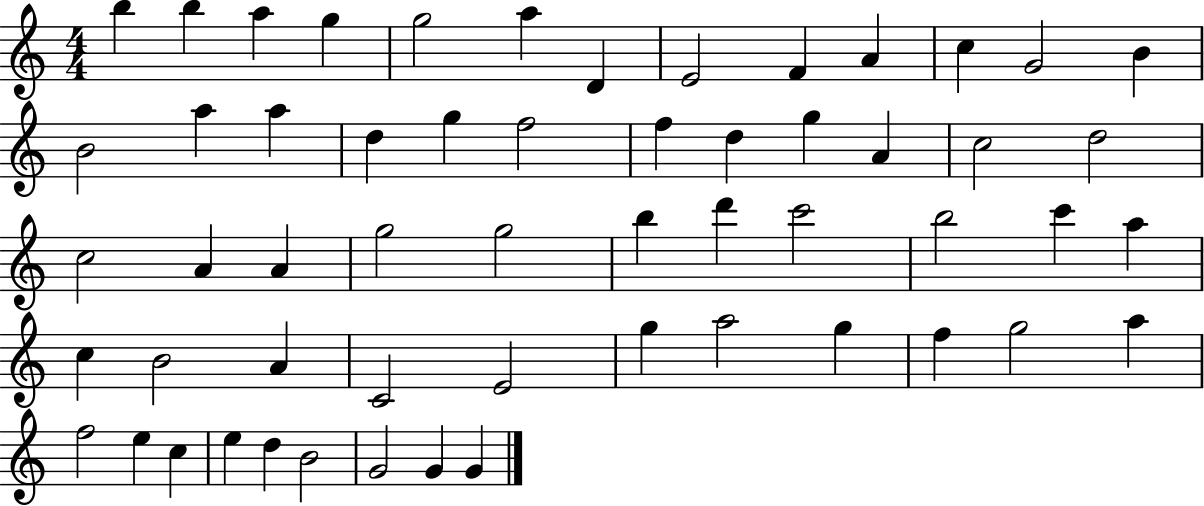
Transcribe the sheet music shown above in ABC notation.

X:1
T:
M:4/4
L:1/8
K:C
b2 b2 a2 g2 | g4 a2 D2 | E4 F2 A2 | c2 G4 B2 |
B4 a2 a2 | d2 g2 f4 | f2 d2 g2 A2 | c4 d4 |
c4 A2 A2 | g4 g4 | b2 d'2 c'4 | b4 c'2 a2 |
c2 B4 A2 | C4 E4 | g2 a4 g2 | f2 g4 a2 |
f4 e2 c2 | e2 d2 B4 | G4 G2 G2 |]